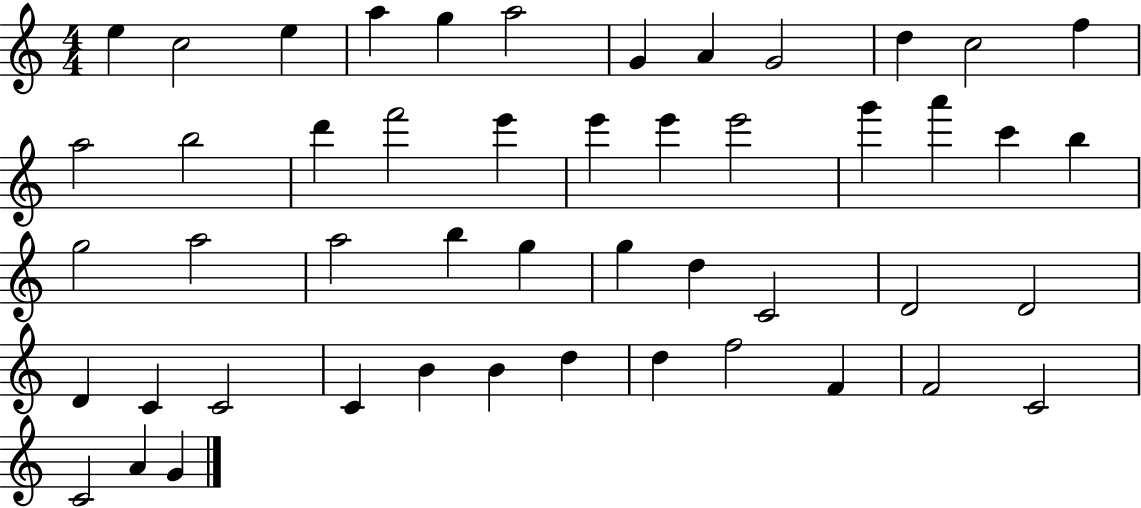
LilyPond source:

{
  \clef treble
  \numericTimeSignature
  \time 4/4
  \key c \major
  e''4 c''2 e''4 | a''4 g''4 a''2 | g'4 a'4 g'2 | d''4 c''2 f''4 | \break a''2 b''2 | d'''4 f'''2 e'''4 | e'''4 e'''4 e'''2 | g'''4 a'''4 c'''4 b''4 | \break g''2 a''2 | a''2 b''4 g''4 | g''4 d''4 c'2 | d'2 d'2 | \break d'4 c'4 c'2 | c'4 b'4 b'4 d''4 | d''4 f''2 f'4 | f'2 c'2 | \break c'2 a'4 g'4 | \bar "|."
}